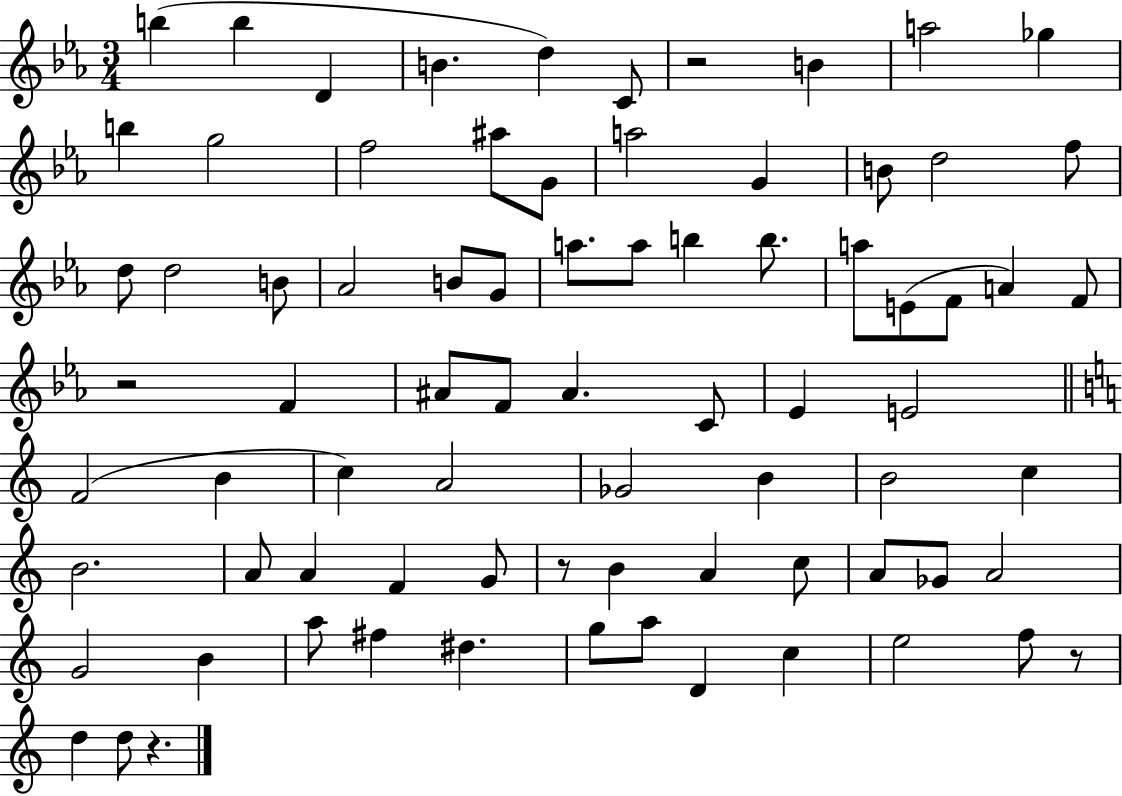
B5/q B5/q D4/q B4/q. D5/q C4/e R/h B4/q A5/h Gb5/q B5/q G5/h F5/h A#5/e G4/e A5/h G4/q B4/e D5/h F5/e D5/e D5/h B4/e Ab4/h B4/e G4/e A5/e. A5/e B5/q B5/e. A5/e E4/e F4/e A4/q F4/e R/h F4/q A#4/e F4/e A#4/q. C4/e Eb4/q E4/h F4/h B4/q C5/q A4/h Gb4/h B4/q B4/h C5/q B4/h. A4/e A4/q F4/q G4/e R/e B4/q A4/q C5/e A4/e Gb4/e A4/h G4/h B4/q A5/e F#5/q D#5/q. G5/e A5/e D4/q C5/q E5/h F5/e R/e D5/q D5/e R/q.